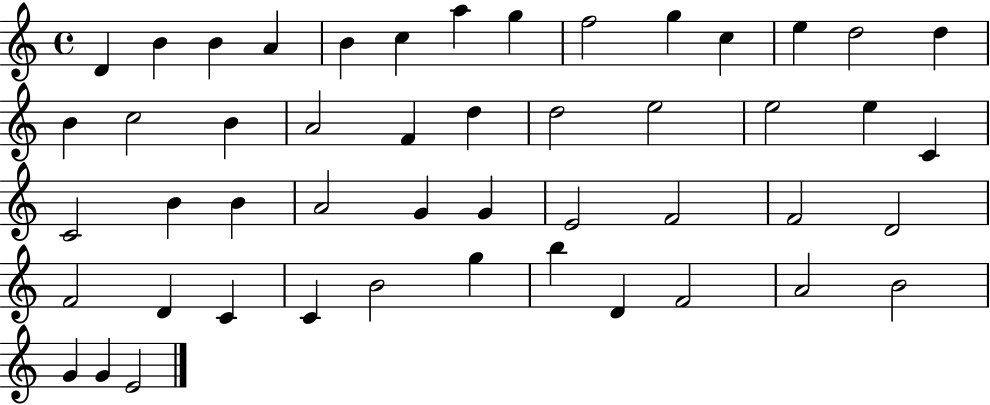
D4/q B4/q B4/q A4/q B4/q C5/q A5/q G5/q F5/h G5/q C5/q E5/q D5/h D5/q B4/q C5/h B4/q A4/h F4/q D5/q D5/h E5/h E5/h E5/q C4/q C4/h B4/q B4/q A4/h G4/q G4/q E4/h F4/h F4/h D4/h F4/h D4/q C4/q C4/q B4/h G5/q B5/q D4/q F4/h A4/h B4/h G4/q G4/q E4/h